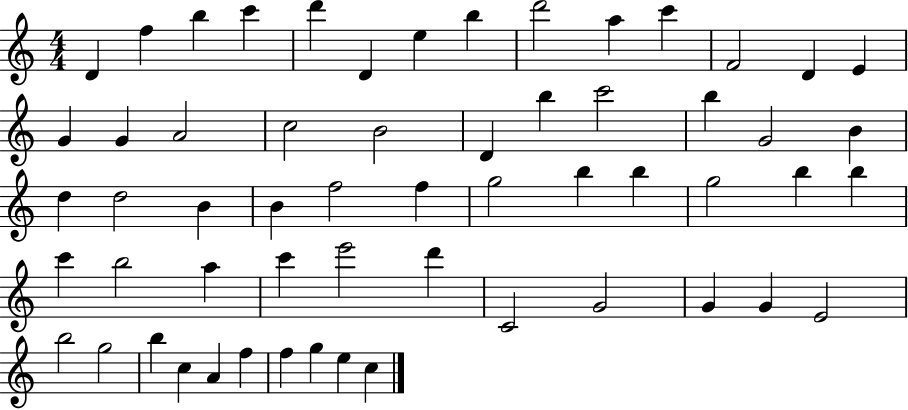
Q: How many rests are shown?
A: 0